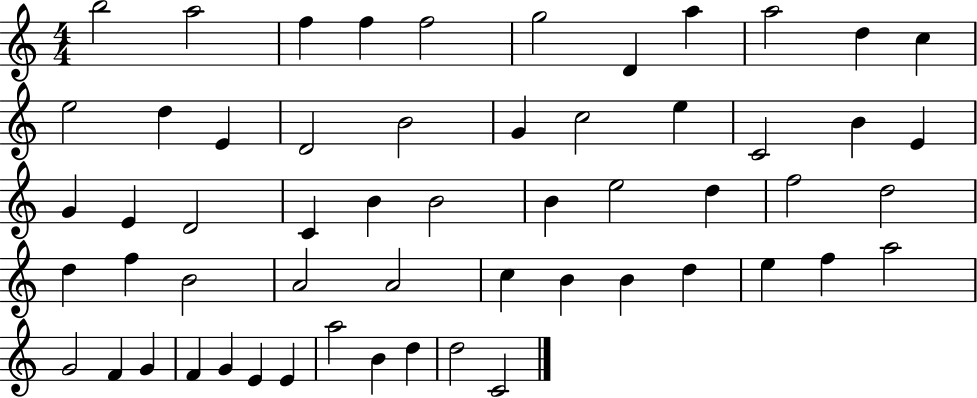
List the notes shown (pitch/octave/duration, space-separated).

B5/h A5/h F5/q F5/q F5/h G5/h D4/q A5/q A5/h D5/q C5/q E5/h D5/q E4/q D4/h B4/h G4/q C5/h E5/q C4/h B4/q E4/q G4/q E4/q D4/h C4/q B4/q B4/h B4/q E5/h D5/q F5/h D5/h D5/q F5/q B4/h A4/h A4/h C5/q B4/q B4/q D5/q E5/q F5/q A5/h G4/h F4/q G4/q F4/q G4/q E4/q E4/q A5/h B4/q D5/q D5/h C4/h